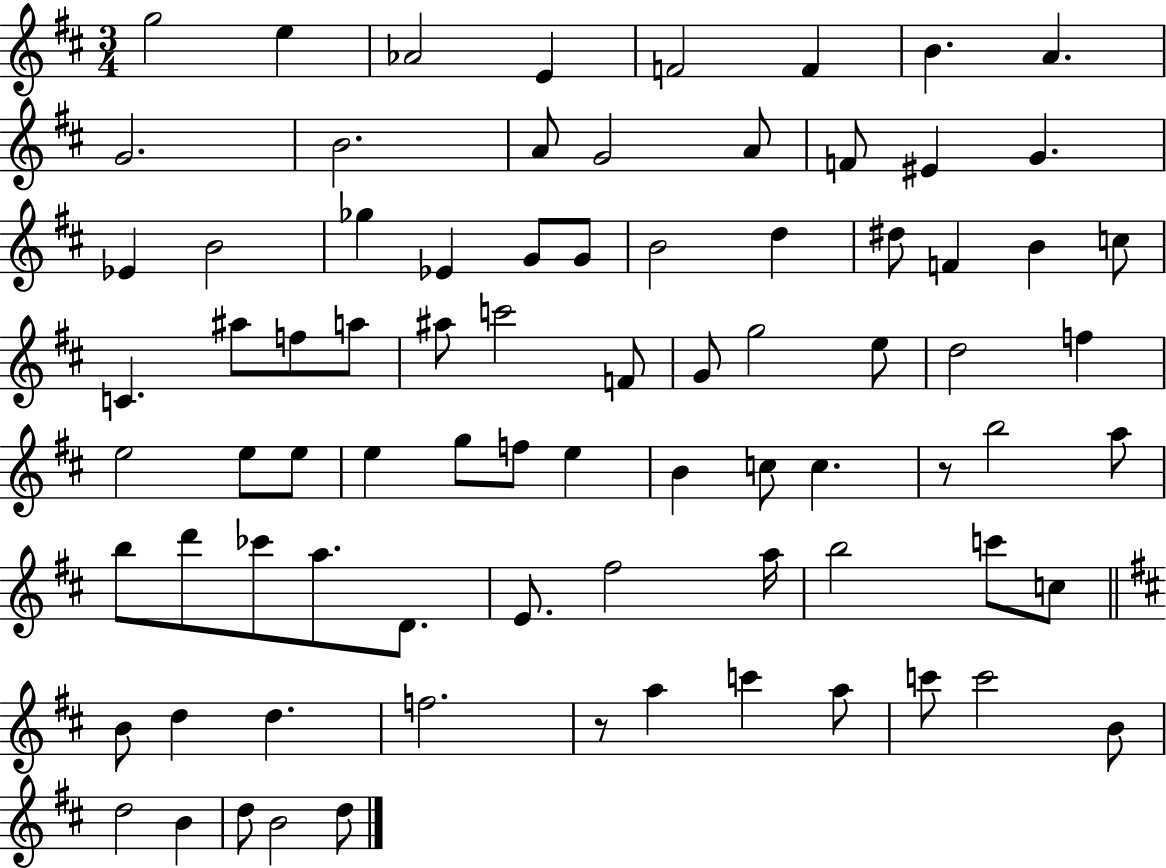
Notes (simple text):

G5/h E5/q Ab4/h E4/q F4/h F4/q B4/q. A4/q. G4/h. B4/h. A4/e G4/h A4/e F4/e E#4/q G4/q. Eb4/q B4/h Gb5/q Eb4/q G4/e G4/e B4/h D5/q D#5/e F4/q B4/q C5/e C4/q. A#5/e F5/e A5/e A#5/e C6/h F4/e G4/e G5/h E5/e D5/h F5/q E5/h E5/e E5/e E5/q G5/e F5/e E5/q B4/q C5/e C5/q. R/e B5/h A5/e B5/e D6/e Cb6/e A5/e. D4/e. E4/e. F#5/h A5/s B5/h C6/e C5/e B4/e D5/q D5/q. F5/h. R/e A5/q C6/q A5/e C6/e C6/h B4/e D5/h B4/q D5/e B4/h D5/e